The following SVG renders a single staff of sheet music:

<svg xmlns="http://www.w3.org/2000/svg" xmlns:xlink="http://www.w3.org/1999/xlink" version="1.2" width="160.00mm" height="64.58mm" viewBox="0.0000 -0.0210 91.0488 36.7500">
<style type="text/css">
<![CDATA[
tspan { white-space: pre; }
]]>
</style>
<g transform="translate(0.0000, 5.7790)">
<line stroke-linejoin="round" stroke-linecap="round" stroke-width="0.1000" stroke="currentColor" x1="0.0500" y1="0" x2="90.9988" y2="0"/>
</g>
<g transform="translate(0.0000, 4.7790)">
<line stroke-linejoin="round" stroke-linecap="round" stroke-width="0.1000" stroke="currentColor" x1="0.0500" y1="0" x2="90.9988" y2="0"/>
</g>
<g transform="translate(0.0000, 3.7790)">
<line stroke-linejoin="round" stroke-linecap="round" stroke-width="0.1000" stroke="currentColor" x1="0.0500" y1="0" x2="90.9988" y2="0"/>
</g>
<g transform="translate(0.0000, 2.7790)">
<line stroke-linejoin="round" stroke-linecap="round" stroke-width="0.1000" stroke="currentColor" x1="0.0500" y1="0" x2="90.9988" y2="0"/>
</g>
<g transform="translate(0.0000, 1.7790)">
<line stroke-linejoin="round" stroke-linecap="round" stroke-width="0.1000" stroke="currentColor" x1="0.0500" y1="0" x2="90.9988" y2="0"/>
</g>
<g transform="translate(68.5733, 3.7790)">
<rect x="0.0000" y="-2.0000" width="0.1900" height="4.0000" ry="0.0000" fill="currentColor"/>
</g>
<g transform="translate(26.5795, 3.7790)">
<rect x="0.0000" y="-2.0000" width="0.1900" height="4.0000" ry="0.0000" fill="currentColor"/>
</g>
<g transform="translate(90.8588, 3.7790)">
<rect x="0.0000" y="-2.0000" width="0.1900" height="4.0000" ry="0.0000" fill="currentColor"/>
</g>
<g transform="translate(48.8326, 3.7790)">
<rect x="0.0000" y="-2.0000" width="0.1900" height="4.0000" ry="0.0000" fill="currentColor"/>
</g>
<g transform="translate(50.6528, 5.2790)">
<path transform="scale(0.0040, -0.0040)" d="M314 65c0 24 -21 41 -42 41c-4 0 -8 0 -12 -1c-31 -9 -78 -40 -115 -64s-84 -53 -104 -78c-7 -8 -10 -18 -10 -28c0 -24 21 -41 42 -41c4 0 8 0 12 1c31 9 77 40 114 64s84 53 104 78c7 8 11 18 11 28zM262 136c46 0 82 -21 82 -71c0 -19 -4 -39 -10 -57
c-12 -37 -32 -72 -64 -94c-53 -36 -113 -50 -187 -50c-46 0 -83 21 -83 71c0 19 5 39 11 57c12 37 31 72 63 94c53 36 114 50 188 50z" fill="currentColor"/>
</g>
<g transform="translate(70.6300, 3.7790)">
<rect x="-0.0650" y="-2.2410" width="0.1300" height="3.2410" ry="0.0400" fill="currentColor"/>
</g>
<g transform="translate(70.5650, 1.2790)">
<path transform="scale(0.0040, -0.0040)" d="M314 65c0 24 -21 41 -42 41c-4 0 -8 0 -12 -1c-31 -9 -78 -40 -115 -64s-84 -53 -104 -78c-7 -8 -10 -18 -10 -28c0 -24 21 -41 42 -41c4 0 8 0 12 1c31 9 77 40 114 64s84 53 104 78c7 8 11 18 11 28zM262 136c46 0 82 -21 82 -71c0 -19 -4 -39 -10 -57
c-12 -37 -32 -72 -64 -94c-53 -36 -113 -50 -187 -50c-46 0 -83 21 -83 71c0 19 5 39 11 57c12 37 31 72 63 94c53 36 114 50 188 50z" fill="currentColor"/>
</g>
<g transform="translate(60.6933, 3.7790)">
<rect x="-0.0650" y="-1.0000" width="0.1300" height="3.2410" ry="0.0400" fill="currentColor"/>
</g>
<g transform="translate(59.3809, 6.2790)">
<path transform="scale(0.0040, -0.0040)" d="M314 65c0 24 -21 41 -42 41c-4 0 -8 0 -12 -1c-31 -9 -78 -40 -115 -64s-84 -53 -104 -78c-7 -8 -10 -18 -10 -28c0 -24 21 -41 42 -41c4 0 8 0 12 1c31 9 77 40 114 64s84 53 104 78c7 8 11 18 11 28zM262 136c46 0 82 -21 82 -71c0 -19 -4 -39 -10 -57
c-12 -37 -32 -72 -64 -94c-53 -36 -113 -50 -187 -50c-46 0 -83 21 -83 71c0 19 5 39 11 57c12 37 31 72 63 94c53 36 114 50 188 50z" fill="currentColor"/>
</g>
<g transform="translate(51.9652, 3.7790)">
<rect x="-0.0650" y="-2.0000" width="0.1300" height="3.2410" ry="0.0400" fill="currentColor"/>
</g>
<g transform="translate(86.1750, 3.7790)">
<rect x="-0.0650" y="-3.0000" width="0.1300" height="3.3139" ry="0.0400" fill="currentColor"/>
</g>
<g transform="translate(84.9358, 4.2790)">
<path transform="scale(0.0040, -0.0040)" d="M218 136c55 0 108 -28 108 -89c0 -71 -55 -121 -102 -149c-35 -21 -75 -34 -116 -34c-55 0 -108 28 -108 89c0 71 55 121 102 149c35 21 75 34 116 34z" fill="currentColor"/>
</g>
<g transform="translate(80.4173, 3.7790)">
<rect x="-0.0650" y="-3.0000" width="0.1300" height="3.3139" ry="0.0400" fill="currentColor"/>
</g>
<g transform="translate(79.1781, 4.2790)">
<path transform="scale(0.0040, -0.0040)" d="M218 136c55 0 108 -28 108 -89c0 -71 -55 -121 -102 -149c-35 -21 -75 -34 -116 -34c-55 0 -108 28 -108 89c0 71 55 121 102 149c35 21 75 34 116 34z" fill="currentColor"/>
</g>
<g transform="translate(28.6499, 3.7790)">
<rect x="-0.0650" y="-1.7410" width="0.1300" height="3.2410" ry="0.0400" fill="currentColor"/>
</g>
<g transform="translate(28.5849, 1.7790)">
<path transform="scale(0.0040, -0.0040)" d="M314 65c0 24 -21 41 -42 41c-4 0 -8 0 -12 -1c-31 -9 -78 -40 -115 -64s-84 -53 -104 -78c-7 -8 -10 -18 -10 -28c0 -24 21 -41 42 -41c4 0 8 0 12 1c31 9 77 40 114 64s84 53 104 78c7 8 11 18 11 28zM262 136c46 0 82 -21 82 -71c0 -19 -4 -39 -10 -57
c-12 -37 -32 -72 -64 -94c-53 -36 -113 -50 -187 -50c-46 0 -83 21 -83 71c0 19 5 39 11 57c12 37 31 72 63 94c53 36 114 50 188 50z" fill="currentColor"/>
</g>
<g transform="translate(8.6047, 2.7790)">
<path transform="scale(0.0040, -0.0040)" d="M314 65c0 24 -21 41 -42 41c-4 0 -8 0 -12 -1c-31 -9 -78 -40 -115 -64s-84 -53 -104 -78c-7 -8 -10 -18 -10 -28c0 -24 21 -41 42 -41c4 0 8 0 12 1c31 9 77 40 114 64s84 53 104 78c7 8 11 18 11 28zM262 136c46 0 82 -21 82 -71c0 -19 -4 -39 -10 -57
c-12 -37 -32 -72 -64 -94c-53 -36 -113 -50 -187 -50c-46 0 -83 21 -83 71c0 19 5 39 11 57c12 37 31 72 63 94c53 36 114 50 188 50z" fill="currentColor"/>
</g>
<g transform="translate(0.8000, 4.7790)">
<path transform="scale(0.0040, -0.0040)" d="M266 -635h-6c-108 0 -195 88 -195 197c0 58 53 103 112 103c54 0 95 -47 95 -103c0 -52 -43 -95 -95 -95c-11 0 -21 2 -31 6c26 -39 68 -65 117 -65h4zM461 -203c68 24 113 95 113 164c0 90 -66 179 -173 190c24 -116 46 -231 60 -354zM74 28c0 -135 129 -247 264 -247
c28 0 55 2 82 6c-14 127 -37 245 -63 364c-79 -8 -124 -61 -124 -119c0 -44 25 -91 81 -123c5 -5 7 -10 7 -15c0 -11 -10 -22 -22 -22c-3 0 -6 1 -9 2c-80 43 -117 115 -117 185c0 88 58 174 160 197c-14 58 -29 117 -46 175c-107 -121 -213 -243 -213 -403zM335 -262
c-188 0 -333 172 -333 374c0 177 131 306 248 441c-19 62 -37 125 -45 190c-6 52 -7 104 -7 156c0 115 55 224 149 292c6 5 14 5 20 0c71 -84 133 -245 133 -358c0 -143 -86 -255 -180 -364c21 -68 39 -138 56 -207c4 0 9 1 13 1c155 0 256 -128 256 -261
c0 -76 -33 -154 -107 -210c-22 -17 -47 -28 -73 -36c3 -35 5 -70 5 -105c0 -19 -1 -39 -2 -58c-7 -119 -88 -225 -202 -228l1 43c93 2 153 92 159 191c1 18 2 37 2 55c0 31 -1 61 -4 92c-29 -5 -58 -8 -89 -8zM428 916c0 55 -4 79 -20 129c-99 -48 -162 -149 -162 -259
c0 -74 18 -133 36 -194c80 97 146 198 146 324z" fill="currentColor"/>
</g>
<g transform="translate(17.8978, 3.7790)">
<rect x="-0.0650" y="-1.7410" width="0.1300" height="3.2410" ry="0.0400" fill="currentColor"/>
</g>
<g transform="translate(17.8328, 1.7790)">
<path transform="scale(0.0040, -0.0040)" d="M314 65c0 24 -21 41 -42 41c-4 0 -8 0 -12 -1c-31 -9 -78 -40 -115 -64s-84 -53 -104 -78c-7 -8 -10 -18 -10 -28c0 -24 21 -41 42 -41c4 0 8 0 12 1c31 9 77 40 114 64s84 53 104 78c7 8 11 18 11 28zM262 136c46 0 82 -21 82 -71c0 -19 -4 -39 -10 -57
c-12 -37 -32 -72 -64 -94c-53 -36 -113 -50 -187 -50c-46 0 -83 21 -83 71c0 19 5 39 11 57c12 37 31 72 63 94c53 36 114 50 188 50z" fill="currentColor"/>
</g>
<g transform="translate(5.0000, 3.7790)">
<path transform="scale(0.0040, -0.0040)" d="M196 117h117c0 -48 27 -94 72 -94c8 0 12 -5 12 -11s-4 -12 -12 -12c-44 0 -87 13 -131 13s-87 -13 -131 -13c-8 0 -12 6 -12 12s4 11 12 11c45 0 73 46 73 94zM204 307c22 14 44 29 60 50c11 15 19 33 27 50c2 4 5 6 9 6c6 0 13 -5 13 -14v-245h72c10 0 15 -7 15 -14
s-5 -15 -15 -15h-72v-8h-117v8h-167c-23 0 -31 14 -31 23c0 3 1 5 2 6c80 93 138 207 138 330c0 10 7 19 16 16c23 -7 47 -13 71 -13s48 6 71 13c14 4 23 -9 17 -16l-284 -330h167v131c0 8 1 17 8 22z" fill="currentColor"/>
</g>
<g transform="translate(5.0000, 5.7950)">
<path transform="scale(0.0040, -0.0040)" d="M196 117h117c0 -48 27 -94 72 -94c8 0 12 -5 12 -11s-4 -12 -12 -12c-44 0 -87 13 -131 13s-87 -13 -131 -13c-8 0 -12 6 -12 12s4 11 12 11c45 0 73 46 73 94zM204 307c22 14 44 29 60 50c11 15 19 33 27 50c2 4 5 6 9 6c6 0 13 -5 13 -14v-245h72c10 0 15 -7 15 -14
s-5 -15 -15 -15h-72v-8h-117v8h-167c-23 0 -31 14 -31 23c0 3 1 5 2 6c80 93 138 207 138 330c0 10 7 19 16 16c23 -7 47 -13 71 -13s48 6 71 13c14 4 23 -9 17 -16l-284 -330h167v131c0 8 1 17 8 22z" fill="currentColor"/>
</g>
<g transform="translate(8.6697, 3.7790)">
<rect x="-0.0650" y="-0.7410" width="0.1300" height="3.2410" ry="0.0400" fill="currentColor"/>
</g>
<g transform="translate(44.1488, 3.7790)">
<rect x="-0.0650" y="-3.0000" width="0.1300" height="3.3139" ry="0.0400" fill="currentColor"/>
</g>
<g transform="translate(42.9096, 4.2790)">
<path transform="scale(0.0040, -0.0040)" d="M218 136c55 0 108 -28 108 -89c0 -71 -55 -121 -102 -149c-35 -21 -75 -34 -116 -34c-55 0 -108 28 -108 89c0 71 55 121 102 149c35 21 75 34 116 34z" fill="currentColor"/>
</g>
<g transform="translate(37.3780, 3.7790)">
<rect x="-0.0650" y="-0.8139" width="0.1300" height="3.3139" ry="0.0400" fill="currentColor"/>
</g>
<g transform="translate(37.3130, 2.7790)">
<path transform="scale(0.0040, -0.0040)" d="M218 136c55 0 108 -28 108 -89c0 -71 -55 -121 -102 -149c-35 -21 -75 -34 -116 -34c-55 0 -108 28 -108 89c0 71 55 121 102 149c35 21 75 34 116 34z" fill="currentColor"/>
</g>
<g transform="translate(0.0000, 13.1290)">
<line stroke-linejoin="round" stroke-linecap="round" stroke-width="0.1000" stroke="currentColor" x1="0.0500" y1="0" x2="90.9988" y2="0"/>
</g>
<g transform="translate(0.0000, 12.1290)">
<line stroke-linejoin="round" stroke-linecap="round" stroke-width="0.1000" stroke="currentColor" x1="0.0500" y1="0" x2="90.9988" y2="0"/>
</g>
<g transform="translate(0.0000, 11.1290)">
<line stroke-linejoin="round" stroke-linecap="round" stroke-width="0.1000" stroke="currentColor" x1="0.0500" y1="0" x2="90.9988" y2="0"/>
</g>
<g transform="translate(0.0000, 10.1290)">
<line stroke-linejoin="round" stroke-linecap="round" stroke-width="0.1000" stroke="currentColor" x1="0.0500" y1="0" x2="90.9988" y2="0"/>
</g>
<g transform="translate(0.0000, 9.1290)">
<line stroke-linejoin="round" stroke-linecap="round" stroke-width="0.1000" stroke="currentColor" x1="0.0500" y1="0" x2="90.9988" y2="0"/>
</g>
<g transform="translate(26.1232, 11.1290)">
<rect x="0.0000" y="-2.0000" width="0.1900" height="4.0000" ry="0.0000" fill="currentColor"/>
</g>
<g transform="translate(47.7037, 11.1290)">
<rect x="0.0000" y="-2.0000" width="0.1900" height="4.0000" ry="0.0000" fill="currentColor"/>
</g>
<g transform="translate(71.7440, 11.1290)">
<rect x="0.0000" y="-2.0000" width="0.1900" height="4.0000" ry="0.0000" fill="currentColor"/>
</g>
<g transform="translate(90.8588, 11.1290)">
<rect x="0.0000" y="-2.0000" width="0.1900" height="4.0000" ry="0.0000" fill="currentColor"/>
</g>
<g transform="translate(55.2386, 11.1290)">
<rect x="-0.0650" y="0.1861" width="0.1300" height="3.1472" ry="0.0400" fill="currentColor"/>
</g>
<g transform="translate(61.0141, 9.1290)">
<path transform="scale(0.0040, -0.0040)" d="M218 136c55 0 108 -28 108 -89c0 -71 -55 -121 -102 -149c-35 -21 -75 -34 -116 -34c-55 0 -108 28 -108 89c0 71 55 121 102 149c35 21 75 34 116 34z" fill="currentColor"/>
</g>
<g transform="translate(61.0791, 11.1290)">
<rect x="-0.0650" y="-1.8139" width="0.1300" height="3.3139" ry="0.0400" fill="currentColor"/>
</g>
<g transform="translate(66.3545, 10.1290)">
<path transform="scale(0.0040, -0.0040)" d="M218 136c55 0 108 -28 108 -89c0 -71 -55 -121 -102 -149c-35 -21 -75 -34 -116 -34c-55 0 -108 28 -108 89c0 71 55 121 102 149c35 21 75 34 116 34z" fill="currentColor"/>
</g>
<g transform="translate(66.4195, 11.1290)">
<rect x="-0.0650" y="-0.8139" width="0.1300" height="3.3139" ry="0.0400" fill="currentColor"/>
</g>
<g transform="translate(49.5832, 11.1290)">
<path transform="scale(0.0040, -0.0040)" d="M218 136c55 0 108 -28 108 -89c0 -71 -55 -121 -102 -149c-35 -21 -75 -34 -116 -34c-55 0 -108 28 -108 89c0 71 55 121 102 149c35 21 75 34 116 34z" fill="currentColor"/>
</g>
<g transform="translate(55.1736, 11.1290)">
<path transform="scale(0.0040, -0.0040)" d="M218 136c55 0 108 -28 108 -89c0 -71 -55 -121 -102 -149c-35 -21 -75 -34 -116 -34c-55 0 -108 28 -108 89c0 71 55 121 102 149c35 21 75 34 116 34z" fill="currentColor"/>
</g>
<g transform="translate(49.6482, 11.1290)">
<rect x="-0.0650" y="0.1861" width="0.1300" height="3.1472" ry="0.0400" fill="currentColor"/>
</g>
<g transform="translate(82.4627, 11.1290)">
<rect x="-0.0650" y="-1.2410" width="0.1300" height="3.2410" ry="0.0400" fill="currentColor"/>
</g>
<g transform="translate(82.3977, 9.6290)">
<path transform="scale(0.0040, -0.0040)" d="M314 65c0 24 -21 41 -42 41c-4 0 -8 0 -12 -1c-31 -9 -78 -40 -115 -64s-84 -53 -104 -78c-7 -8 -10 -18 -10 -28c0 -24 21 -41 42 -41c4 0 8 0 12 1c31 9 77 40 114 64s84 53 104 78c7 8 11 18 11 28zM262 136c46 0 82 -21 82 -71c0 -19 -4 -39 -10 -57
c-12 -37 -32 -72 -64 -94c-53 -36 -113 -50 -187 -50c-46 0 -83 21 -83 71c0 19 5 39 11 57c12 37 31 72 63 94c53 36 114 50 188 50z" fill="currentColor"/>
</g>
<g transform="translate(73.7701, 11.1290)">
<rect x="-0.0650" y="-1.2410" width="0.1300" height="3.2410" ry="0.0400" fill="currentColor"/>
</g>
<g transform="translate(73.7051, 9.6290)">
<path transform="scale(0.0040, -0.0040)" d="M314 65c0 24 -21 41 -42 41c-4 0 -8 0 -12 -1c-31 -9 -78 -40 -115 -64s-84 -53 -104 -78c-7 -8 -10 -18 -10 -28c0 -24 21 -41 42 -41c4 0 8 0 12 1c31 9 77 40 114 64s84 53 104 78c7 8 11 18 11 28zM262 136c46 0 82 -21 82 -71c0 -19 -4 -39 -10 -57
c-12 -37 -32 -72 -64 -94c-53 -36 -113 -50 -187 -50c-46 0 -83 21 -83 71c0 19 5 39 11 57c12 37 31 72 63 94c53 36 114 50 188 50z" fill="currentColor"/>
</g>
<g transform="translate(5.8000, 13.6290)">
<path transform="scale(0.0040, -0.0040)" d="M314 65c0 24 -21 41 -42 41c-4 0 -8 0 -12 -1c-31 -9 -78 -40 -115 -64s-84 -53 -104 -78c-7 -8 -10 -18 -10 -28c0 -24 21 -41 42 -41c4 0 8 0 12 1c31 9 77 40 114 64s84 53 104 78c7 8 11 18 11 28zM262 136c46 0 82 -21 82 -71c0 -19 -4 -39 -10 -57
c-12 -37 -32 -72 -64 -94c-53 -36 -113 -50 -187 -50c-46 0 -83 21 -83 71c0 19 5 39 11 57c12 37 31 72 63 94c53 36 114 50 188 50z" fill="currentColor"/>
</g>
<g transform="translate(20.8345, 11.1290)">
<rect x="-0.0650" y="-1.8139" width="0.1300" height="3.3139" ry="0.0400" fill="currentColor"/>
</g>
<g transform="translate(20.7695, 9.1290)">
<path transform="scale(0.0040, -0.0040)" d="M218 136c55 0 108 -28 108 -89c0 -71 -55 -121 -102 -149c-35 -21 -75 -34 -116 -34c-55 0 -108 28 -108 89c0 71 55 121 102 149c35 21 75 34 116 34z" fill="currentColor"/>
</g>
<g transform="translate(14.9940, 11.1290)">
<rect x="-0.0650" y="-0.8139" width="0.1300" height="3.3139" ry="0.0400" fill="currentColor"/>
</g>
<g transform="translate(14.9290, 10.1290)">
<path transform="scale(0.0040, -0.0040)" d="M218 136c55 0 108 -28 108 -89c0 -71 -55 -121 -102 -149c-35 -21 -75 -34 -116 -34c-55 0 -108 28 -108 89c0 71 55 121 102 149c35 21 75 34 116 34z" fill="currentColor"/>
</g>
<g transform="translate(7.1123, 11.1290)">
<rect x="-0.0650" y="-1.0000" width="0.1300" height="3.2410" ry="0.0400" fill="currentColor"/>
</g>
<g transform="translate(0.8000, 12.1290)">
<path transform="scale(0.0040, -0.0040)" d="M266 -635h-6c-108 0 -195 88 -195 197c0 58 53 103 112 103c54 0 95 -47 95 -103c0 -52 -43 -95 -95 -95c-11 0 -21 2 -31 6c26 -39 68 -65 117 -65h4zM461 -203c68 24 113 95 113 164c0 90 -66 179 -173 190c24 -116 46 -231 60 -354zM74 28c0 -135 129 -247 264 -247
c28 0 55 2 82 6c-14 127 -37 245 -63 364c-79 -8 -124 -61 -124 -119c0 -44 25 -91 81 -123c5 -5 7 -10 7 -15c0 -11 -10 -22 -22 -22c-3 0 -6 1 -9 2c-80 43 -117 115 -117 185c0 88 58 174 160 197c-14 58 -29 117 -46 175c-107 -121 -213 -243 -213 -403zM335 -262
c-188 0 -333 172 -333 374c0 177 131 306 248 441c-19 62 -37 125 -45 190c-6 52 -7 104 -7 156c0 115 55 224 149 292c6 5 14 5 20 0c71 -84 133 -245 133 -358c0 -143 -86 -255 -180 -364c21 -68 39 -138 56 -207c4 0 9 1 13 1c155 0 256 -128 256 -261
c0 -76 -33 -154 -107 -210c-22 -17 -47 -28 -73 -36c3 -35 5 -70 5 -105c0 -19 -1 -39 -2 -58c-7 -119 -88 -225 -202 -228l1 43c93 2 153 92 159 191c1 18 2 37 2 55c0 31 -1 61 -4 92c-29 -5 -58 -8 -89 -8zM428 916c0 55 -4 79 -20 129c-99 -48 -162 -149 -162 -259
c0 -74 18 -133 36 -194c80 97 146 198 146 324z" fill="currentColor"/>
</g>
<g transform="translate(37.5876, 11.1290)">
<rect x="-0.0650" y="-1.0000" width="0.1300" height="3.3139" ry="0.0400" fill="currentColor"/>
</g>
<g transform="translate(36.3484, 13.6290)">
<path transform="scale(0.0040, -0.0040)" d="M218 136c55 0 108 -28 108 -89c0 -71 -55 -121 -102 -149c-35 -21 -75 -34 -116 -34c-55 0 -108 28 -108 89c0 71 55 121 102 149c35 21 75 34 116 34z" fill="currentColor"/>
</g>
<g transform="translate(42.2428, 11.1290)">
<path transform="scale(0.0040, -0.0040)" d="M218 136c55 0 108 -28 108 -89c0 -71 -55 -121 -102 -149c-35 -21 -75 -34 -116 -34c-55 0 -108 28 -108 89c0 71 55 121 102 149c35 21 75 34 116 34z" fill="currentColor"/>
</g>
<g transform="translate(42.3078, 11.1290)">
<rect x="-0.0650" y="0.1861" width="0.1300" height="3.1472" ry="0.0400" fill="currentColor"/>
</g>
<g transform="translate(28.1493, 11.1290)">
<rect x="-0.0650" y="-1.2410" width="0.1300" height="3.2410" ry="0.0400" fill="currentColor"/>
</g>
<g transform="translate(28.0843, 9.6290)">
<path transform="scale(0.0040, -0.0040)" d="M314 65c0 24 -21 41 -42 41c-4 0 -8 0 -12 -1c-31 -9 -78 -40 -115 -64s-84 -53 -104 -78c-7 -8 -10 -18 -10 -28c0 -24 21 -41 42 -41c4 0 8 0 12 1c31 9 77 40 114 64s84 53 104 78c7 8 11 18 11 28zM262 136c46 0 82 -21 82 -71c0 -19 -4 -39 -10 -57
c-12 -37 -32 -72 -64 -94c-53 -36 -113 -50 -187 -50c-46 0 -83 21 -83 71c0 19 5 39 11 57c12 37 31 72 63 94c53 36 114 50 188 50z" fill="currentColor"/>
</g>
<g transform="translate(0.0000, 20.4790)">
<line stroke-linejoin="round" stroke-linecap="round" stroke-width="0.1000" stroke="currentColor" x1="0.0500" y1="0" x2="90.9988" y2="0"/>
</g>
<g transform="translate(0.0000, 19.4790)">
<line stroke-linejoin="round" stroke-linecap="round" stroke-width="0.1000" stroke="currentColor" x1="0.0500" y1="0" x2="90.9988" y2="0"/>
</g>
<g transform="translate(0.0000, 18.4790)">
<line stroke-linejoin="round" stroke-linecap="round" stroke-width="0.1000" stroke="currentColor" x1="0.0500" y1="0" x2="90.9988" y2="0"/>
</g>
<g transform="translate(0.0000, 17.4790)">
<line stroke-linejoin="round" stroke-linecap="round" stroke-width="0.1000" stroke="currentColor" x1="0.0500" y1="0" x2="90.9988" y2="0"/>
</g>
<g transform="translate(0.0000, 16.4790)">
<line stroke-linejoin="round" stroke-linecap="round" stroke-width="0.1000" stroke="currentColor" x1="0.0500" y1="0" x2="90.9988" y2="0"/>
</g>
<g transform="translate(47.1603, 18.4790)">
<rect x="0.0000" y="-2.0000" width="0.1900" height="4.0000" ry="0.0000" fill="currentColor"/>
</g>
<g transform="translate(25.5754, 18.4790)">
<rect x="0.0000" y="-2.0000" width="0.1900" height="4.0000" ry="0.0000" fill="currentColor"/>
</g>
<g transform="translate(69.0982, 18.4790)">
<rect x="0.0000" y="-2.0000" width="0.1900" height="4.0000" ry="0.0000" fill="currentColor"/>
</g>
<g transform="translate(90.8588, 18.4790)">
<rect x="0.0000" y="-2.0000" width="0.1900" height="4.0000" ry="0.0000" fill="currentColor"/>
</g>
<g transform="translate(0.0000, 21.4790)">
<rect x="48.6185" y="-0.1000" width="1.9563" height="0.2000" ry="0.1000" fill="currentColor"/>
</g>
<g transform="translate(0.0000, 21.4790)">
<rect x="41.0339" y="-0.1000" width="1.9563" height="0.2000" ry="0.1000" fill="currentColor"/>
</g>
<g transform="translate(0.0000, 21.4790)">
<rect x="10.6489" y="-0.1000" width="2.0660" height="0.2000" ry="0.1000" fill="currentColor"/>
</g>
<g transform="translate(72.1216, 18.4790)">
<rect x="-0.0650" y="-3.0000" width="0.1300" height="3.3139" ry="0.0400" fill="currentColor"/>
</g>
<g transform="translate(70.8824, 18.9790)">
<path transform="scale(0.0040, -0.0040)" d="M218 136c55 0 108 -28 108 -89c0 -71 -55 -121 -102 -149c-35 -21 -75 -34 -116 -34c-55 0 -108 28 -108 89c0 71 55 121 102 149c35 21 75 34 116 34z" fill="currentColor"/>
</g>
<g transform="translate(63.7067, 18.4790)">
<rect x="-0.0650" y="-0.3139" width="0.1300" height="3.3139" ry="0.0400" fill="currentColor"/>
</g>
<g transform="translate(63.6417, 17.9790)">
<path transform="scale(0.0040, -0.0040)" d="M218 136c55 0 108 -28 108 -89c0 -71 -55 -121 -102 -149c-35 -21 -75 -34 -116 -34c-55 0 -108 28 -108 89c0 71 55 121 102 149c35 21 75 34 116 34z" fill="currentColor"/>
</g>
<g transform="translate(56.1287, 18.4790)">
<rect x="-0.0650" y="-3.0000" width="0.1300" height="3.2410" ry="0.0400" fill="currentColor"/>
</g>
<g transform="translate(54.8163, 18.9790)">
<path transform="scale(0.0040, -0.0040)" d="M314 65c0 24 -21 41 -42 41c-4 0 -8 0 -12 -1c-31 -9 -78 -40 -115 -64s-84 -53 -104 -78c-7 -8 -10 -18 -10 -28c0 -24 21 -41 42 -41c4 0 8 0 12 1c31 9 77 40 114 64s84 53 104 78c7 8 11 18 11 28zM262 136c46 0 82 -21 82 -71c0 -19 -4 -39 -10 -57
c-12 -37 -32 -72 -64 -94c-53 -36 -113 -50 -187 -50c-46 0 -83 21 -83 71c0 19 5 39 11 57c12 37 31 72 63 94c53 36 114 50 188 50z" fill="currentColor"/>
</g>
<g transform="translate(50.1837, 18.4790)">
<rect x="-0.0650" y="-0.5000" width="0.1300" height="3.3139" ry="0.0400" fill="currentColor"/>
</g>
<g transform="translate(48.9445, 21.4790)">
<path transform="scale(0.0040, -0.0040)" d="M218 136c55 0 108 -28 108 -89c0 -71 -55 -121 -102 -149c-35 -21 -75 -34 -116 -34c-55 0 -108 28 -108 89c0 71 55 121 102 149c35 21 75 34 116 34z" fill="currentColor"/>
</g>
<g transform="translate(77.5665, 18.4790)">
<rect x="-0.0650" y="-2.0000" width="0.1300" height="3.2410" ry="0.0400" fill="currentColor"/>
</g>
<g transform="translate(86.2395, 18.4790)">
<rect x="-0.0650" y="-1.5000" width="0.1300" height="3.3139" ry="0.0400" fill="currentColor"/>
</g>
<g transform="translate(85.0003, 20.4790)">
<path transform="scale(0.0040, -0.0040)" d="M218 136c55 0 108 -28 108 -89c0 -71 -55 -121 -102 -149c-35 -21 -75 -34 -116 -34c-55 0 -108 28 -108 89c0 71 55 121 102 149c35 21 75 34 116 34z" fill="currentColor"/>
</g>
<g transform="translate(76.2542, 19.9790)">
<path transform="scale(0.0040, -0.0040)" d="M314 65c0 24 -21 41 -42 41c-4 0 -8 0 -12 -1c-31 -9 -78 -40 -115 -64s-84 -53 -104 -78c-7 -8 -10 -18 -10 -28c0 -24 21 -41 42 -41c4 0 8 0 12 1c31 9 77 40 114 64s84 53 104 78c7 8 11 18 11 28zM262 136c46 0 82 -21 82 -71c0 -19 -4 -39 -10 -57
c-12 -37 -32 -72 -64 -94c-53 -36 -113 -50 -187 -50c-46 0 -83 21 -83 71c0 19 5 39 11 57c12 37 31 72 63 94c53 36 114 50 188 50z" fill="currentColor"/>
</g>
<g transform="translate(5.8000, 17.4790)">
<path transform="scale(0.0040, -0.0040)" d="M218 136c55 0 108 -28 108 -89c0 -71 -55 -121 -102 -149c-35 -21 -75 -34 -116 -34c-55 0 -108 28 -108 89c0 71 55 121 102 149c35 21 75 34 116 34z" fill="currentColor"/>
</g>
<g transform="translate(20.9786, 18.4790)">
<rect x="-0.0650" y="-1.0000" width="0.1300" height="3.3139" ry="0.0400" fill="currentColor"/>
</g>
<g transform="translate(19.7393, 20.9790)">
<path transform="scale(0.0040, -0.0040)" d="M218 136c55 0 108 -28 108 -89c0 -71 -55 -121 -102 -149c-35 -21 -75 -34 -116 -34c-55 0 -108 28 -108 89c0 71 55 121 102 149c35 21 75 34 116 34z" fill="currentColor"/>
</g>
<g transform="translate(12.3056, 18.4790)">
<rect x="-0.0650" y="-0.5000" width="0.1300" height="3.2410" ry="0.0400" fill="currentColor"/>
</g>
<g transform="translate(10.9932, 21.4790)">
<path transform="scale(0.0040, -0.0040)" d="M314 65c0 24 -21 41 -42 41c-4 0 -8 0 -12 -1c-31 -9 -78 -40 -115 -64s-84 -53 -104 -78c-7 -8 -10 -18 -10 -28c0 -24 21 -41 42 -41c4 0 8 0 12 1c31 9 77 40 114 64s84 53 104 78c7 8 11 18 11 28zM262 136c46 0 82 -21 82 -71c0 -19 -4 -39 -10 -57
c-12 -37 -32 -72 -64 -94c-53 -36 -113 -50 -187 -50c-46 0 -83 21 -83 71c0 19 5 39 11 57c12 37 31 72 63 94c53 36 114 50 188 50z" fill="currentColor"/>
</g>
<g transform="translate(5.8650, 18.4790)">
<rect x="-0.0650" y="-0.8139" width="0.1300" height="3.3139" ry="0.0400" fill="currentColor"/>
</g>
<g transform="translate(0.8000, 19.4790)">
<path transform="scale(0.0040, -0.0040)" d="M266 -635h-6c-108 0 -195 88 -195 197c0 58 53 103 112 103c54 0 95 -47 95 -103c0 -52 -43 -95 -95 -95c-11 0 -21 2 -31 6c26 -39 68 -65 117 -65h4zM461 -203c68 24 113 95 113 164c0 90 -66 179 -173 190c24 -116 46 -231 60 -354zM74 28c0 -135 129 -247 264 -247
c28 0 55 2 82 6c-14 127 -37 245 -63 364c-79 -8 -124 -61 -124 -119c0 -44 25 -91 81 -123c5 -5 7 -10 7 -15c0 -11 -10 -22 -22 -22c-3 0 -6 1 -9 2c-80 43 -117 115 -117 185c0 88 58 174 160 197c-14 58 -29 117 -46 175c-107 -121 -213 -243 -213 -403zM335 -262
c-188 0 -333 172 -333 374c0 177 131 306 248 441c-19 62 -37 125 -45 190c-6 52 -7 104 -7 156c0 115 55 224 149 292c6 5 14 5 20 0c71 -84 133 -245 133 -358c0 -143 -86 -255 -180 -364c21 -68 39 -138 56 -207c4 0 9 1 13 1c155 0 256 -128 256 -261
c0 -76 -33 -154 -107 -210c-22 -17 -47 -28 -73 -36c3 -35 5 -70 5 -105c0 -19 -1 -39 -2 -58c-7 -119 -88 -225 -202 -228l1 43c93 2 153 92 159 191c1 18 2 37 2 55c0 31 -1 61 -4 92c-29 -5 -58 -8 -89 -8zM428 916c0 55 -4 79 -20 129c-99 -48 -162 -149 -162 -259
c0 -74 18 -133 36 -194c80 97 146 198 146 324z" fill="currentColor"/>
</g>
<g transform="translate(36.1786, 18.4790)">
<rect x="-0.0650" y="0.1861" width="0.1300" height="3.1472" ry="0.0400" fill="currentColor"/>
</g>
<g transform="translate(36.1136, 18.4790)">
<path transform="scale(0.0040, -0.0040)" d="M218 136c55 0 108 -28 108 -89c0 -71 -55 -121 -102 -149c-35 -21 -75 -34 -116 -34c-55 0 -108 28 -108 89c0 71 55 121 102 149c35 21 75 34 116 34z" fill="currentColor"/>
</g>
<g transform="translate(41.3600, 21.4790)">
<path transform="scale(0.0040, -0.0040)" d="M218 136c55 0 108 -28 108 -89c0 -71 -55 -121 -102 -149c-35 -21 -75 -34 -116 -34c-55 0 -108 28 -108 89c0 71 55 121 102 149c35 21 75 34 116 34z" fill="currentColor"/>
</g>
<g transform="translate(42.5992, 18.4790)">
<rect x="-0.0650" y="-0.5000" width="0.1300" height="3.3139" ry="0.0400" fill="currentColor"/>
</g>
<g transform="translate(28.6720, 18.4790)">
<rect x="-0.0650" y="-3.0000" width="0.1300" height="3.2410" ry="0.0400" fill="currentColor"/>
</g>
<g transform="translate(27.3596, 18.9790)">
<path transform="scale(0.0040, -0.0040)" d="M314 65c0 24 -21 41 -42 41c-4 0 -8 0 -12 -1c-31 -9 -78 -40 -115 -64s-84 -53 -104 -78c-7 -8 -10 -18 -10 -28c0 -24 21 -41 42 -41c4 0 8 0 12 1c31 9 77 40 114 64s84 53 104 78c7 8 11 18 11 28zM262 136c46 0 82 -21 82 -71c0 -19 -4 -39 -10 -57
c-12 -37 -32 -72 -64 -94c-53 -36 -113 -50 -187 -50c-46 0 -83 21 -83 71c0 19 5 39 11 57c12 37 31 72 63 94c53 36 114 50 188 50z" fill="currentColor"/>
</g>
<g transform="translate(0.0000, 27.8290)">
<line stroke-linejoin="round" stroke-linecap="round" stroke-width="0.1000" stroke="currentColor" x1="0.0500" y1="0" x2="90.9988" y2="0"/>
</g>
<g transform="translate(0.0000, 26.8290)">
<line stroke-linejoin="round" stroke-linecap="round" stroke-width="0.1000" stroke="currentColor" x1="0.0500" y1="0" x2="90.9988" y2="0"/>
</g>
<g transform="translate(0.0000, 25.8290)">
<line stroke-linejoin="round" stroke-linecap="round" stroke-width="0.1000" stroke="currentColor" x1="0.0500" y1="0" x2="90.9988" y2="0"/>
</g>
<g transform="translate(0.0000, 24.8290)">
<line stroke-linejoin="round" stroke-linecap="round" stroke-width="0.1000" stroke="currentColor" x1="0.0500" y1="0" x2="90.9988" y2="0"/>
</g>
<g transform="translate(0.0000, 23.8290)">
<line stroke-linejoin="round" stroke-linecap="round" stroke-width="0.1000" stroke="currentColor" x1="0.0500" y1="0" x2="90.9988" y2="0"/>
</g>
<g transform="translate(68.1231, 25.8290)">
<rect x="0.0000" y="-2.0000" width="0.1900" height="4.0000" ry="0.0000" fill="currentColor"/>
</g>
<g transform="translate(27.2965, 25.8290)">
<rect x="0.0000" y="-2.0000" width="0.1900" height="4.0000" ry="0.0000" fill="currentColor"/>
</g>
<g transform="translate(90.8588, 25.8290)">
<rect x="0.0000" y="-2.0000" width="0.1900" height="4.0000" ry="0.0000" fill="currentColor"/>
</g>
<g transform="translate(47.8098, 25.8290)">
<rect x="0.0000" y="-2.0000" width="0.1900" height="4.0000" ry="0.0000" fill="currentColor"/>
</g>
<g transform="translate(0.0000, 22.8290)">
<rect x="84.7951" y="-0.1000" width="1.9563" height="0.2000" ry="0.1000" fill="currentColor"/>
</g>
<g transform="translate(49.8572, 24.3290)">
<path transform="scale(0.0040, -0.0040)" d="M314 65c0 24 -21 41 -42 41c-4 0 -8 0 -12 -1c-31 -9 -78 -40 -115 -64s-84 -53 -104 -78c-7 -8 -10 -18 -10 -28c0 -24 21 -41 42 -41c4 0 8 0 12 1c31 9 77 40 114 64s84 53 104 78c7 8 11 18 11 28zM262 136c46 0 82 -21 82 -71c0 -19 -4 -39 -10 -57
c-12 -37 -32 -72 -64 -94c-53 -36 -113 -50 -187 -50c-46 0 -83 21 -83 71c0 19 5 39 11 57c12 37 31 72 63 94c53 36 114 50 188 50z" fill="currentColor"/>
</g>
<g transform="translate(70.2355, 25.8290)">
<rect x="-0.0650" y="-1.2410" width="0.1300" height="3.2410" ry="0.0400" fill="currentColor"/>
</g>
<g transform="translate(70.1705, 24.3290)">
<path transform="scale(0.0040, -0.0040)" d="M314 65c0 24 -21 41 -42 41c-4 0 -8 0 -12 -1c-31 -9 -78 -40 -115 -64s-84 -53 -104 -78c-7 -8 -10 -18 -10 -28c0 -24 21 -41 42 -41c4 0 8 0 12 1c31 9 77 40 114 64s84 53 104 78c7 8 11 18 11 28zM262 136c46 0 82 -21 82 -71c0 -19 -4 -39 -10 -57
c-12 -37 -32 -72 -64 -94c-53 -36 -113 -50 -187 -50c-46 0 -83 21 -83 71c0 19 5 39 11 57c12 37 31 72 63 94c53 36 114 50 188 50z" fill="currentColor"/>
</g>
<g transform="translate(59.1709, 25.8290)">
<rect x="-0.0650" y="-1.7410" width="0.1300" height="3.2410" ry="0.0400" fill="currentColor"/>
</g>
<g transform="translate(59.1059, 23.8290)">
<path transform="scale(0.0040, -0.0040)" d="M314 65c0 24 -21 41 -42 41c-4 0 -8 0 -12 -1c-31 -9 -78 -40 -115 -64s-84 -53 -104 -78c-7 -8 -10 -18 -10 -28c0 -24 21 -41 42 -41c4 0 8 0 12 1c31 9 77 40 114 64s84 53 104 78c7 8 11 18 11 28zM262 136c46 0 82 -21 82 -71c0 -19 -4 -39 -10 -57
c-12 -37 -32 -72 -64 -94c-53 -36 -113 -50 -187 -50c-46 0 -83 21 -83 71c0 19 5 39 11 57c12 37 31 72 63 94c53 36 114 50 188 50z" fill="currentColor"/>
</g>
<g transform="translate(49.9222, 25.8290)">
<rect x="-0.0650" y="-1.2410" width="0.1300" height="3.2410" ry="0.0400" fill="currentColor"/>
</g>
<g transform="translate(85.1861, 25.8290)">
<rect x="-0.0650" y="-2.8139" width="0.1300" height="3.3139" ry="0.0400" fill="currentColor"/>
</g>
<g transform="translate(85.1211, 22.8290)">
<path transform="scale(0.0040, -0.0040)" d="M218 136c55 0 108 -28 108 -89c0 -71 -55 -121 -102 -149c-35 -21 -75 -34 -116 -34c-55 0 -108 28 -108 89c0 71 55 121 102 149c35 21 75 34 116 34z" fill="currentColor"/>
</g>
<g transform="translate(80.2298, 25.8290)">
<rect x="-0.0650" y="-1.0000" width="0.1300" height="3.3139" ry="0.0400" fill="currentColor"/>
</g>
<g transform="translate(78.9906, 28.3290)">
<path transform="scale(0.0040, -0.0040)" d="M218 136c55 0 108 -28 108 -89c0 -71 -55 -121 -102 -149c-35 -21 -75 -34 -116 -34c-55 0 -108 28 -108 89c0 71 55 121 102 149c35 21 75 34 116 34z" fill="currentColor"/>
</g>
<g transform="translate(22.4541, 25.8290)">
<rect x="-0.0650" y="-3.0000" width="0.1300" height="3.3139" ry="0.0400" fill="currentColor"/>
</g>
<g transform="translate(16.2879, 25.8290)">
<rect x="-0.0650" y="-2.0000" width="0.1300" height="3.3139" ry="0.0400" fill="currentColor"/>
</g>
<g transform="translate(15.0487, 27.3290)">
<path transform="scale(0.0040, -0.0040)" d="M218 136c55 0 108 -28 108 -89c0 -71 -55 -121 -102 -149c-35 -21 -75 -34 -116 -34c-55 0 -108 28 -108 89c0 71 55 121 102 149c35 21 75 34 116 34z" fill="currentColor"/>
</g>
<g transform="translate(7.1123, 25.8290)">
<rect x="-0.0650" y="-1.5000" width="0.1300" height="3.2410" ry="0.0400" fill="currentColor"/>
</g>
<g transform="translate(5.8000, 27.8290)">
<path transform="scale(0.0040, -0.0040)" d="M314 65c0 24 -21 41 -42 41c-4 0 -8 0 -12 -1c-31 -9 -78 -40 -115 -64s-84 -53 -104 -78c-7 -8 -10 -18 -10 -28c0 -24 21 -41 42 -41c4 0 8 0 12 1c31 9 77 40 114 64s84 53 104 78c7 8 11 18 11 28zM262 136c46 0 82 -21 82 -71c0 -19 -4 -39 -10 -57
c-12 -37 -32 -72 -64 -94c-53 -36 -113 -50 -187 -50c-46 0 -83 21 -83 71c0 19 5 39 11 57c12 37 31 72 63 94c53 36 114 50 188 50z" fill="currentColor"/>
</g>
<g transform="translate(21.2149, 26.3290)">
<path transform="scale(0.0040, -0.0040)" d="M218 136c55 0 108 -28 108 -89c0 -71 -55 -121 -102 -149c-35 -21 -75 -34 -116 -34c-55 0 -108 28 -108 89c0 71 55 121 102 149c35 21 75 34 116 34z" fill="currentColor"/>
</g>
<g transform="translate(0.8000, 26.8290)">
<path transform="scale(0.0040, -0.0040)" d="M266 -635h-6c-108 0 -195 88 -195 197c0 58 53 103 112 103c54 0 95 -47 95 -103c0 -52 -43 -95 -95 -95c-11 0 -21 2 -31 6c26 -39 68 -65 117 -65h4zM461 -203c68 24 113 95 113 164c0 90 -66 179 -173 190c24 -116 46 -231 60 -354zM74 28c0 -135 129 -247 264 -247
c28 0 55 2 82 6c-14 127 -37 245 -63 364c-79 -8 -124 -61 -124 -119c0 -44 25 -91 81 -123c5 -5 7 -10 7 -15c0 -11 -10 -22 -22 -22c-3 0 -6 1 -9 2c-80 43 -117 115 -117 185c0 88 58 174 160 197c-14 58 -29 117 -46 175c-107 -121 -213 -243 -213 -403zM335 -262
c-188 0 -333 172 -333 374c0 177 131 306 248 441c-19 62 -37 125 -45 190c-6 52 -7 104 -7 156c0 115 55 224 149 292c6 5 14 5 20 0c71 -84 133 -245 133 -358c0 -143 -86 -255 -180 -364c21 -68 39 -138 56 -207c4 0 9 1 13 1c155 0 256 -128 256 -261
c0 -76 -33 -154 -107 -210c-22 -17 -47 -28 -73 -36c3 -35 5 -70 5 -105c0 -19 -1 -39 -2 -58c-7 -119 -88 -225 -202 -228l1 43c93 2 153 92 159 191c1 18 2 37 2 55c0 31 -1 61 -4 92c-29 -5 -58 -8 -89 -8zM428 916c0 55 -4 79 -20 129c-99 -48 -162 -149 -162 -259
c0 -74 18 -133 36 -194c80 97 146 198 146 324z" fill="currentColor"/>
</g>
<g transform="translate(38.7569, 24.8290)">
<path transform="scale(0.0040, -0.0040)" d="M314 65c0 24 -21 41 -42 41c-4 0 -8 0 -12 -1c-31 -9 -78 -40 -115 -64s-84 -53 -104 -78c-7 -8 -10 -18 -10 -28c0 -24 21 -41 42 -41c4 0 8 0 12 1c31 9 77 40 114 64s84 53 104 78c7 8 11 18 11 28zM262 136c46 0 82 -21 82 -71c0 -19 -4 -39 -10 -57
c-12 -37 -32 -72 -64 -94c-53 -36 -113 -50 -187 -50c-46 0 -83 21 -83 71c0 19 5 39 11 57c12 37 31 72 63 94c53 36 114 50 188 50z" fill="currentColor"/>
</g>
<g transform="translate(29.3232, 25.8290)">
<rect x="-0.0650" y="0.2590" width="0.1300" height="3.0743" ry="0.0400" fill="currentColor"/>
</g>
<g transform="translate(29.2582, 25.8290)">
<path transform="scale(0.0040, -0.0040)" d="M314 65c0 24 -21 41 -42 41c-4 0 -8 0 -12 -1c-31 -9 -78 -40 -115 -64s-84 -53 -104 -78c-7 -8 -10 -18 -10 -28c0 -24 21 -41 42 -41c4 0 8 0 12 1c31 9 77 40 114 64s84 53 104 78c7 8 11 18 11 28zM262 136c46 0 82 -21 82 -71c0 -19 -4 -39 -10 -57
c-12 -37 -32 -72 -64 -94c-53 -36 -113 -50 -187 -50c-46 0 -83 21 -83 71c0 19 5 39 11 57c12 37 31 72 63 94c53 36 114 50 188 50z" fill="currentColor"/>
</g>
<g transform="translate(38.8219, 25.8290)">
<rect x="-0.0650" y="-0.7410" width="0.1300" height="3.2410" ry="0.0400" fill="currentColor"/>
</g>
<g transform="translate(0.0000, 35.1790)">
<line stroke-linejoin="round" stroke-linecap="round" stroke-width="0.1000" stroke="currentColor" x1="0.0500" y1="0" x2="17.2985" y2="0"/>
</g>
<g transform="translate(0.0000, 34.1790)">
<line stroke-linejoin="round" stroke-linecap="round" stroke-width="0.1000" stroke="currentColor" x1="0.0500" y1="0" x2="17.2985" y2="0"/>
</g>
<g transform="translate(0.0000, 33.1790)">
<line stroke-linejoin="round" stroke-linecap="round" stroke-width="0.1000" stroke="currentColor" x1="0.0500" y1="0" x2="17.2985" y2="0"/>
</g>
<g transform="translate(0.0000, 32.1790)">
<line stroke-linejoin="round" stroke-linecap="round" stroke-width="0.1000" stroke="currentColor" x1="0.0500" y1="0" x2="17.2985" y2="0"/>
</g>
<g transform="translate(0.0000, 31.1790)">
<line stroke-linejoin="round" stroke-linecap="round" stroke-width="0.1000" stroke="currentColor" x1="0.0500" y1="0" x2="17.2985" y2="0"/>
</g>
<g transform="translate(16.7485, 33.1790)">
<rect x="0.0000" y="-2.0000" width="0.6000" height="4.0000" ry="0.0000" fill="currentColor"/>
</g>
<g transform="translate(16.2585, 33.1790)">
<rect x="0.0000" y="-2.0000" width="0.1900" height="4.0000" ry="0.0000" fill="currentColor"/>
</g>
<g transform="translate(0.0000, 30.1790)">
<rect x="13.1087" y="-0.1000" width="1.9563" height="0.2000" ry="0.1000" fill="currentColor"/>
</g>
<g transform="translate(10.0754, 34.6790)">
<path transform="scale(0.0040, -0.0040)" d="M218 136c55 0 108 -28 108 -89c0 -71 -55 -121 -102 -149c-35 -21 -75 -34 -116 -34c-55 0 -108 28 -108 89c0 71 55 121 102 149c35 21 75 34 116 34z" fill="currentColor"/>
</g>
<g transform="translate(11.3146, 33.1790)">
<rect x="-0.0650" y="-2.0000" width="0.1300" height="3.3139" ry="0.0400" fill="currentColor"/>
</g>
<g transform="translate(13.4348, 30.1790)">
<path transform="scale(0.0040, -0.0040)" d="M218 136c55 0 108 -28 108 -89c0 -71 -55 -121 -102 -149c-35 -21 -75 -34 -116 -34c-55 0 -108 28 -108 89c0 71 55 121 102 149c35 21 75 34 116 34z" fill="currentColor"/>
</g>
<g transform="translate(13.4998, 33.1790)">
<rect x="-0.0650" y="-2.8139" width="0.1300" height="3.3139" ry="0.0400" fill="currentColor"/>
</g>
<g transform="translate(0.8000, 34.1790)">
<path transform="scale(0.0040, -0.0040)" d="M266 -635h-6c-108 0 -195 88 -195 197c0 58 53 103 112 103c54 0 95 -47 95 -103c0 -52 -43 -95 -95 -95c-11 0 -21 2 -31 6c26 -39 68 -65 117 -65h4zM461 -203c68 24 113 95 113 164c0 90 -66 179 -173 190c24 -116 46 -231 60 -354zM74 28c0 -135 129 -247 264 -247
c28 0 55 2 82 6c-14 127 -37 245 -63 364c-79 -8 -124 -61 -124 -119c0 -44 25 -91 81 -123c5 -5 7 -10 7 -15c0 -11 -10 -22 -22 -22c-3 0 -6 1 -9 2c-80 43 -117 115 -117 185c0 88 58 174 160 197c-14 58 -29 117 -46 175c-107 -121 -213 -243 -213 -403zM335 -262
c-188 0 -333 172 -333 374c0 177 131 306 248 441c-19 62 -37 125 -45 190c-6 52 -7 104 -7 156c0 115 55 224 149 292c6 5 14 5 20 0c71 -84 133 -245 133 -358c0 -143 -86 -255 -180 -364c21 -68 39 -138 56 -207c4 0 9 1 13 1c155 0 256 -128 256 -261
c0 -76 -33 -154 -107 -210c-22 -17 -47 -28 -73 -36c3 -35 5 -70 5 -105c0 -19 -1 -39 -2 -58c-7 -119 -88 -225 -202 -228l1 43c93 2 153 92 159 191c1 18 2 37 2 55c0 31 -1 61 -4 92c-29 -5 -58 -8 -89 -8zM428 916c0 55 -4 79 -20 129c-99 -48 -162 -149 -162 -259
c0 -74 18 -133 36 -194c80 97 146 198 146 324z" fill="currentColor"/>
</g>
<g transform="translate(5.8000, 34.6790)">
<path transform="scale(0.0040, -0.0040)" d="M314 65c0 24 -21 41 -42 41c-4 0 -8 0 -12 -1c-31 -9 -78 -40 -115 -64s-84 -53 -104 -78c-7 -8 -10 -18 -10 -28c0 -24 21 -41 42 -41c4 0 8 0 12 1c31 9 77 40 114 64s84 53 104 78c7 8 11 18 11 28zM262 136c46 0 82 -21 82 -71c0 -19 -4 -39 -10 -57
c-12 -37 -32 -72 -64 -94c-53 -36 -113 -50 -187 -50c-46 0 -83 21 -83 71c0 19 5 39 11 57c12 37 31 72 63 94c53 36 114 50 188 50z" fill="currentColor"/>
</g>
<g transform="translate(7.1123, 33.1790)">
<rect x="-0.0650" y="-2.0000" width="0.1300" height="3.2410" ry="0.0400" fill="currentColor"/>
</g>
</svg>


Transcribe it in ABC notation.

X:1
T:
M:4/4
L:1/8
K:C
d4 f4 | f4 d2 A2 | F4 D4 | g4 A2 A2 |
D4 d2 f2 | e4 D2 B2 | B2 B2 f2 d2 | e4 e4 |
d2 C4 D2 | A4 B2 C2 | C2 A4 c2 | A2 F4 E2 |
E4 F2 A2 | B4 d4 | e4 f4 | e4 D2 a2 |
F4 F2 a2 |]